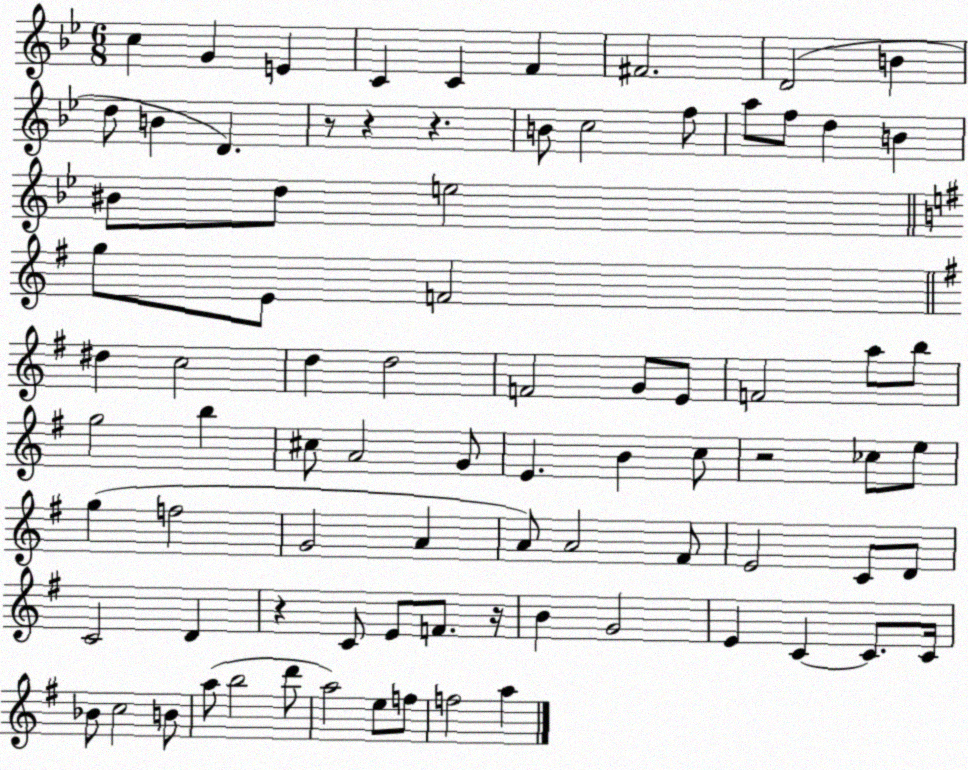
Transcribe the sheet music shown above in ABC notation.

X:1
T:
M:6/8
L:1/8
K:Bb
c2 G2 =E2 | C2 C2 F2 | ^F6 | (D4 =B2 |
d =B2 D3) | z z2 z3 | =B c4 f | a f d2 =B2 |
^B d =e4 ||
K:G
g E =F4 ||
K:Em
^d2 c4 | d2 d4 | =F4 G E | =F4 a b |
g4 b2 | ^c A4 G | E3 B2 c | z4 _c e |
(g2 =f4 | G4 A2 | A) A4 F | E4 C D |
C4 D2 | z2 C E =F3/2 z/2 | B2 G4 | E2 C2- C3/2 C/2 |
_B c4 =B | (a b4 d' | a4) e =f | =f4 a2 |]